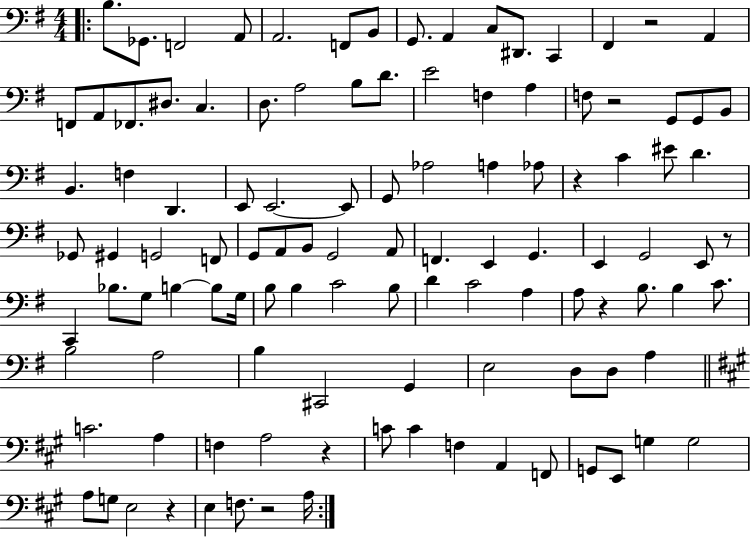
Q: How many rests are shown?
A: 8